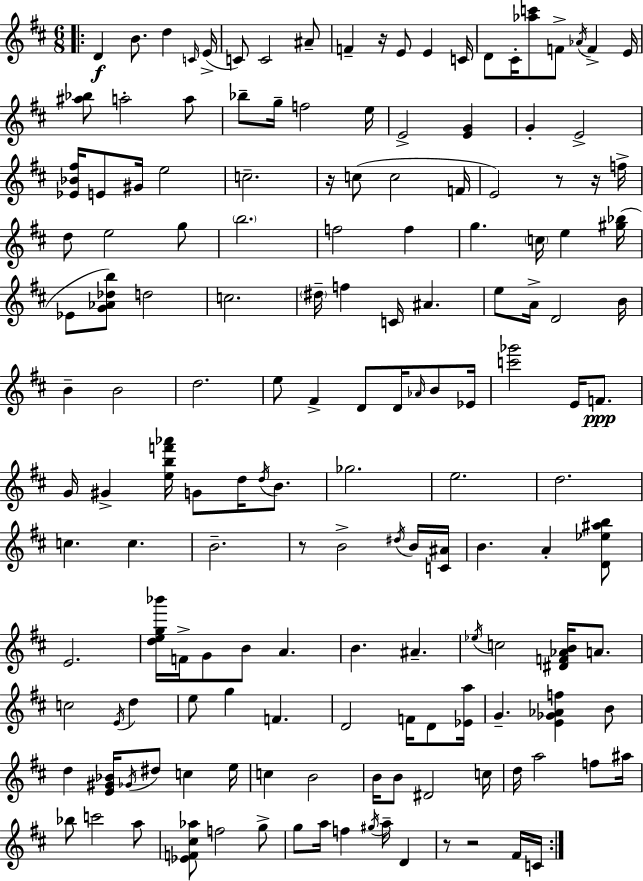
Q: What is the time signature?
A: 6/8